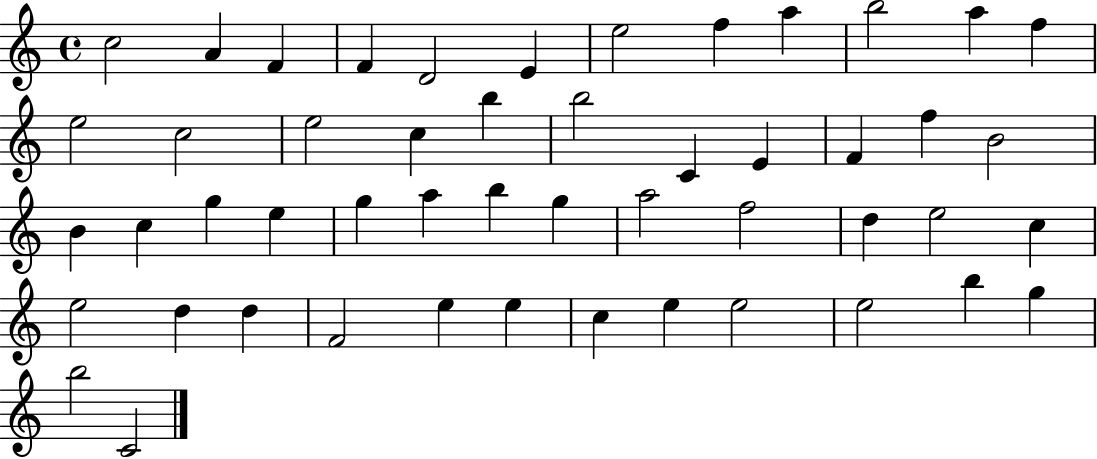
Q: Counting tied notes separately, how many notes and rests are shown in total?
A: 50